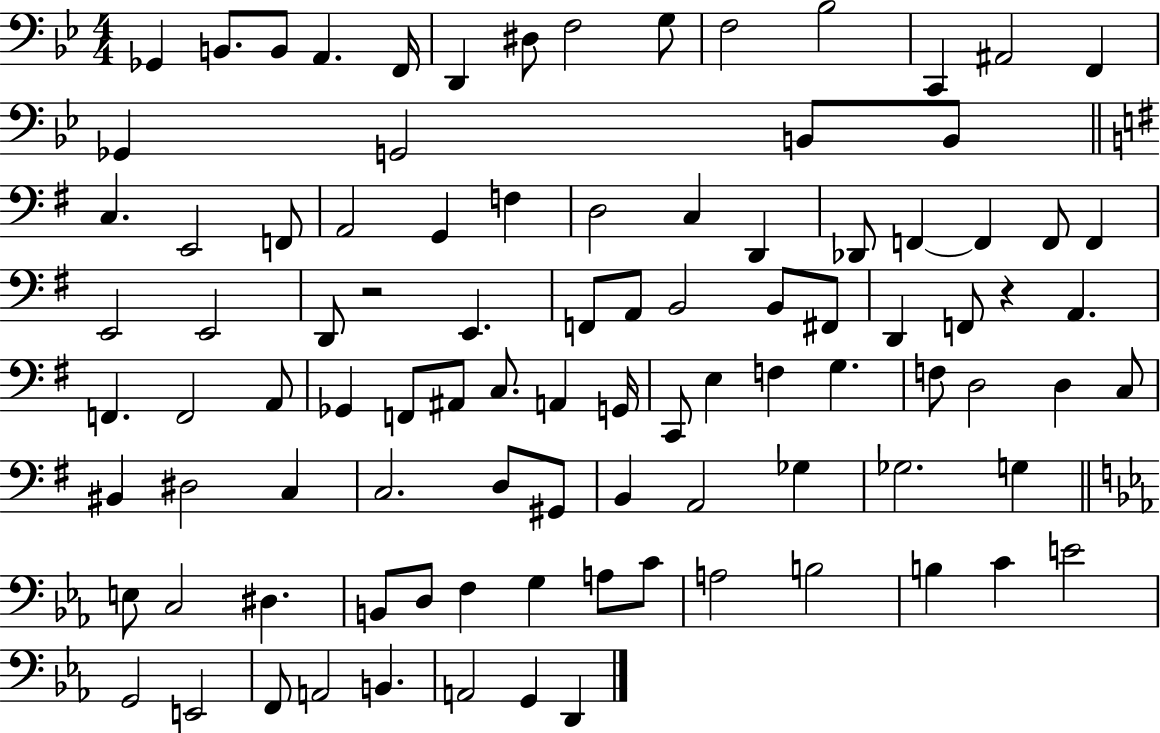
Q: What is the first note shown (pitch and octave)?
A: Gb2